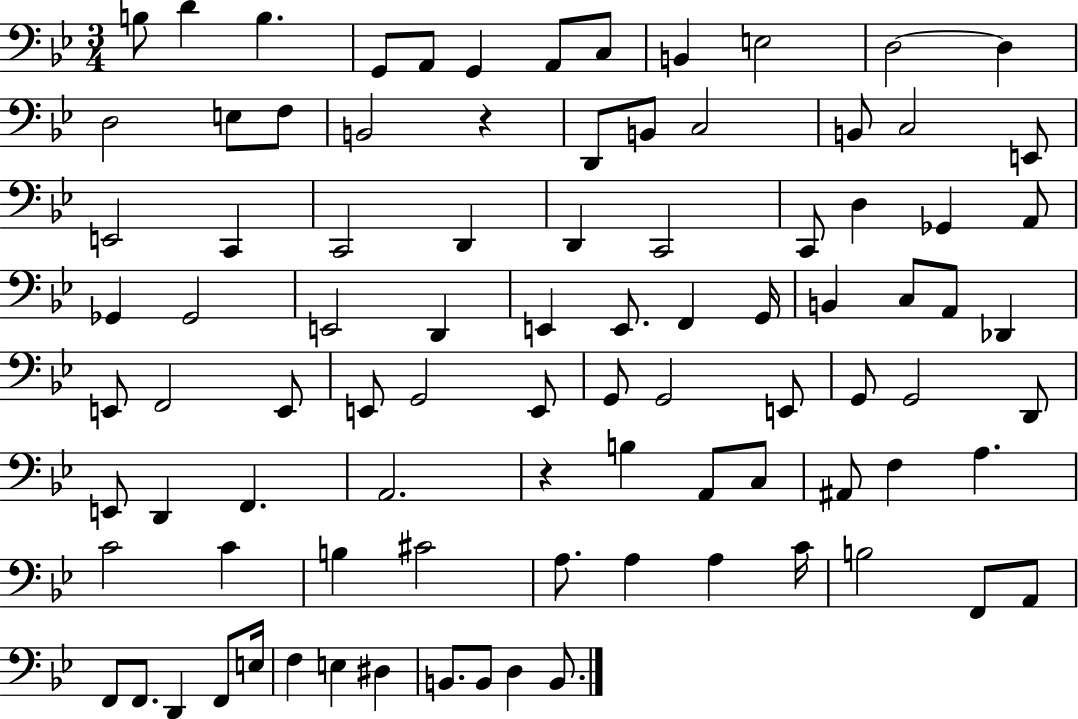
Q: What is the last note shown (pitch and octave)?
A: B2